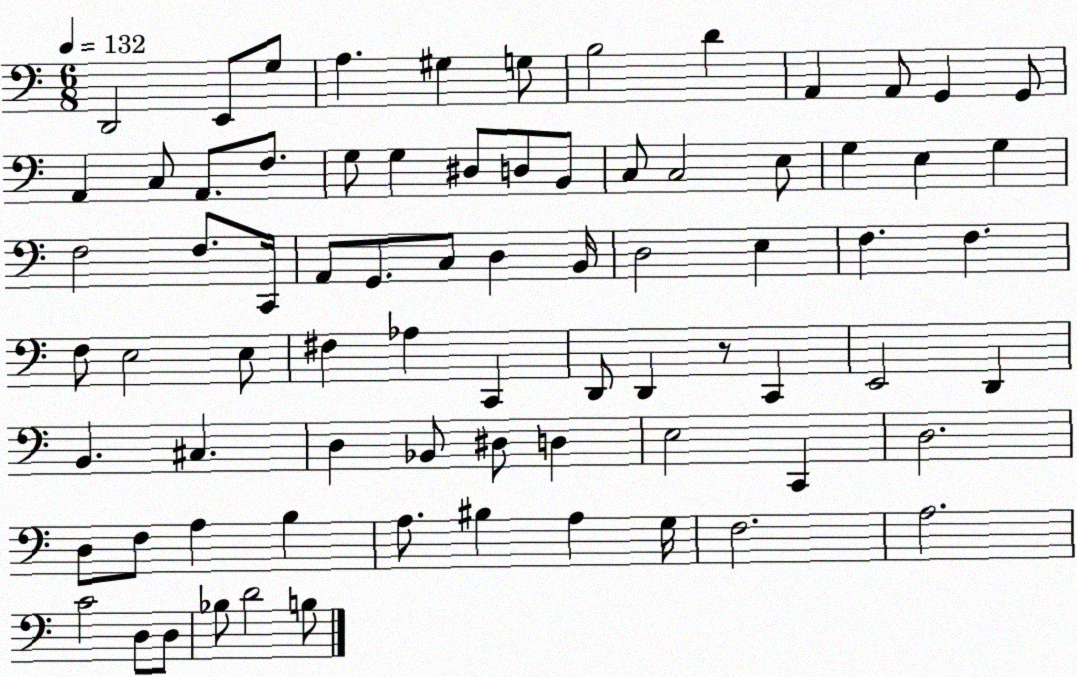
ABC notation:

X:1
T:
M:6/8
L:1/8
Q:1/4=132
K:C clef=bass
D,,4 E,, G, | A,3 ^G,2 =G, | B,4 D2 | A,,2 A,, G,,2 G,, |
A,,2 C, A,,3/2 F,3/2 | G, G,2 ^D, =D, B,, | C, C,4 E, | G,2 E,2 G,2 |
F,4 F,3/2 C,,/2 | A,, G,,3/2 C, D,2 B,,/2 | D,4 E,2 | F,3 F,3 |
F, E,4 E, | ^F,2 _A,2 C,,2 | D,, D,,2 z C,,2 | E,,4 D,,2 |
B,,3 ^C,3 | D,2 _B,, ^D, =D,2 | E,4 C,,2 | D,6 |
D, F, A,2 B,2 | A,3/2 ^B,2 A,2 G,/2 | F,6 | A,6 |
C4 D, D, | _B, D4 =B, |]